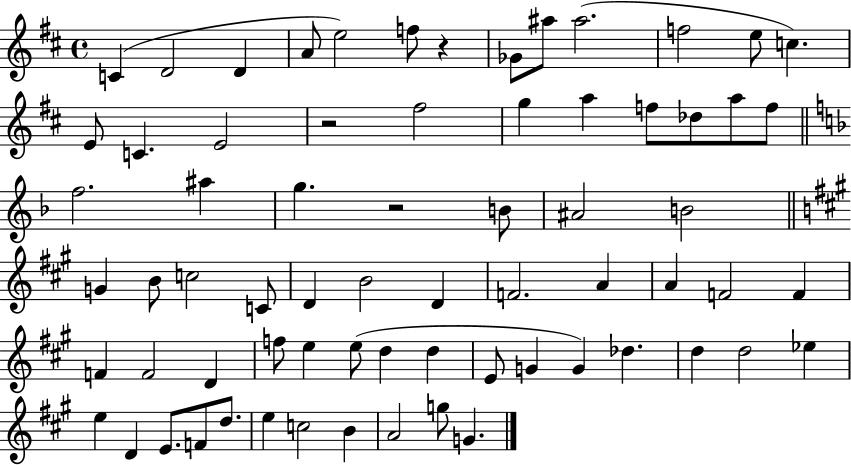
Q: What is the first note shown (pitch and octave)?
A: C4